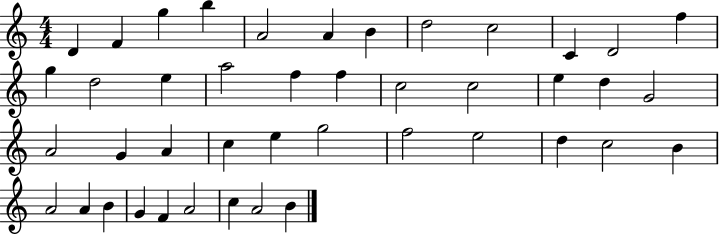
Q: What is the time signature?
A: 4/4